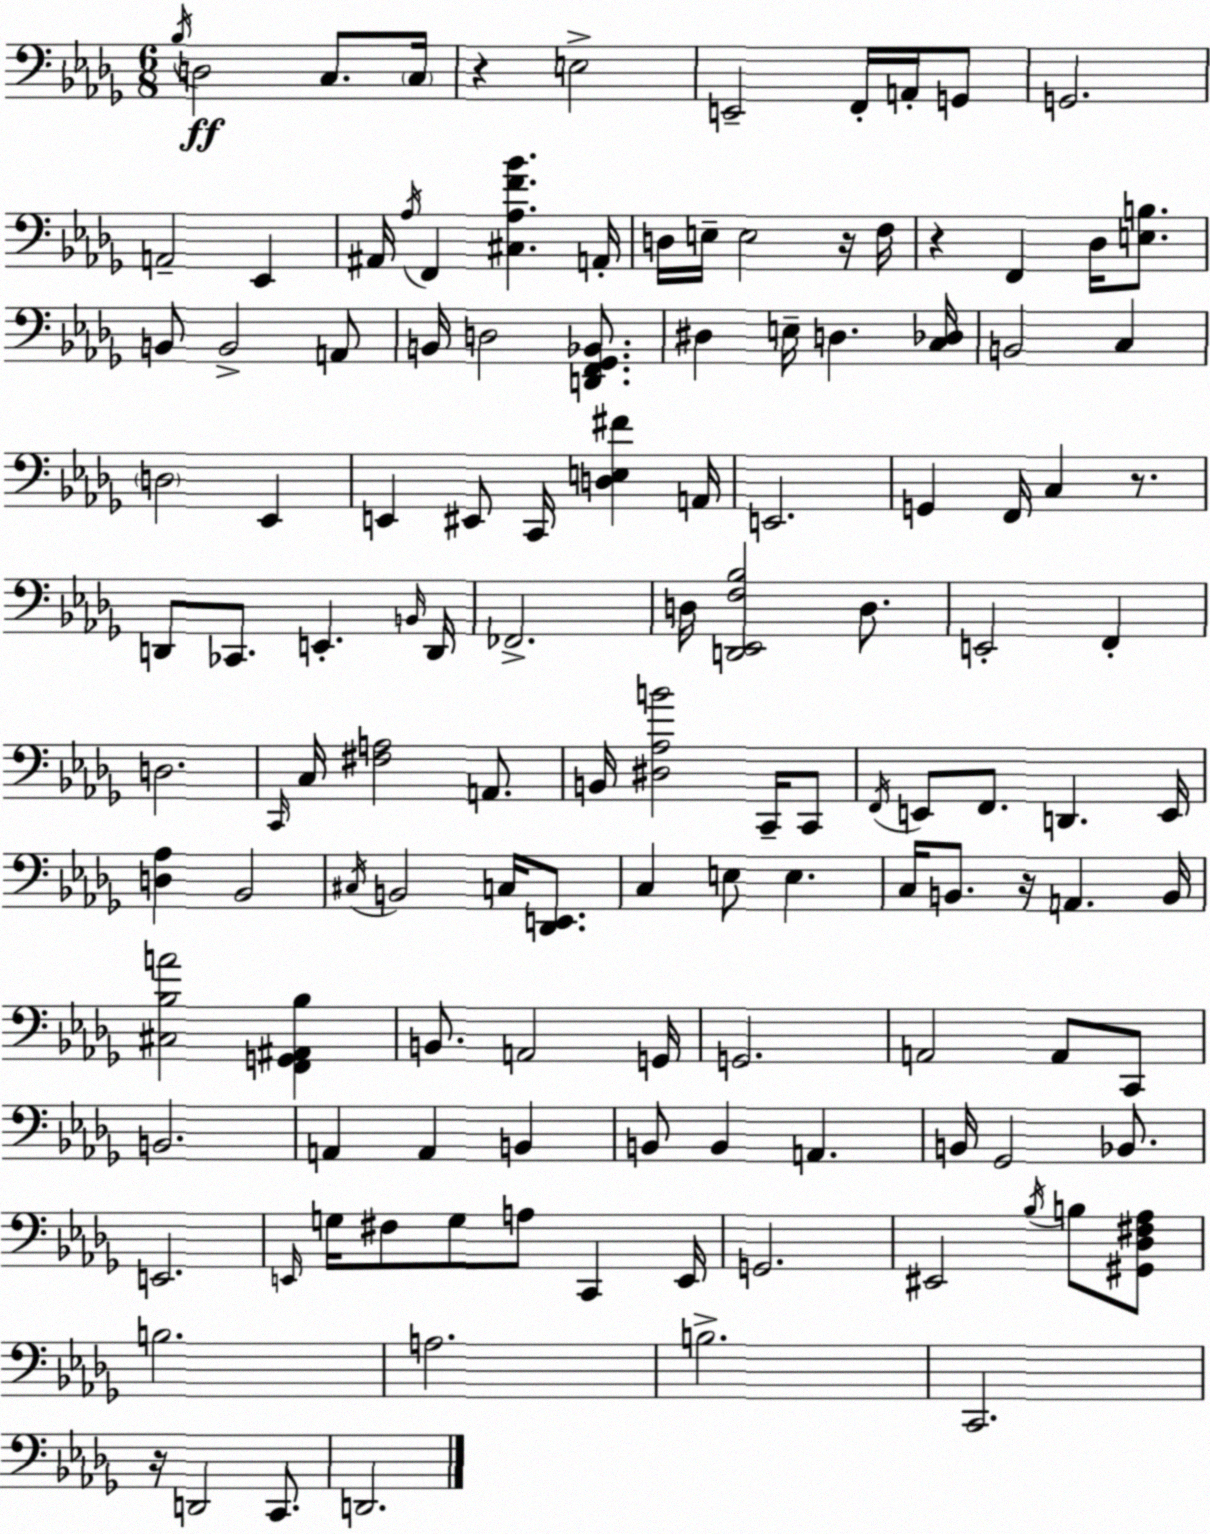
X:1
T:
M:6/8
L:1/8
K:Bbm clef=bass
{/B,/2} !ff!=D,4 C,3/2 C,/2 | z2 !accent!=E,4 | !tenuto!=E,,4 .F,,/2 .=A,,/2 =G,, | =G,,6 |
!tenuto!=A,,4 E,,2 | ^A,,/2 {/_A,/2} F,,2 [^C,_A,FB]3 .=A,,/2 | =D,/2 !tenuto!=E,/2 =E,4 z/2 F,/2 | z2 F,,2 D,/2 [=E,=B,]3/2 |
=B,, !accent!=B,,4 =A,, | =B,,/2 =D,4 [=D,,F,,G,,_B,,]3/2 | ^D,2 !tenuto!=E,/2 =D,3 [C,_D,]/2 | =B,,4 C,2 |
=D,4 E,,2 | =E,,2 ^E,, C,,/2 [=D,=E,^F]2 =A,,/2 | =E,,6 | =G,,2 F,,/2 C,2 z3/2 |
=D,, _C,,3/2 .=E,,3 {=B,,/2} =D,,/2 | !accent!_F,,6 | =D,/2 [=D,,E,,F,B,]4 =D,3/2 | .=E,,4 .F,,2 |
=D,6 | {C,,/2} C,/2 [^F,=A,]4 =A,,3/2 | =B,,/2 [^D,A,=B]4 !tenuto!C,,/2 C,, | {/F,,/2} =E,, F,,3/2 =D,,3 =E,,/2 |
[=D,A,]2 B,,4 | {/^C,/2} =B,,4 =C,/2 [D,,=E,,]3/2 | C,2 =E, =E,3 | C,/2 =B,,3/2 z/2 =A,,3 =B,,/2 |
[^C,B,=A]4 [F,,=G,,^A,,B,]2 | =B,,3/2 =A,,4 =G,,/2 | =G,,6 | =A,,4 =A,, C,, |
=B,,6 | =A,,2 =A,,2 =B,,2 | =B,, =B,,2 =A,,3 | =B,,/2 G,,4 _B,,3/2 |
=E,,6 | {=E,,/2} =G,/2 ^F, =G, =A, C,,2 =E,,/2 | =G,,6 | ^E,,4 {/B,/2} =B, [^G,,D,^F,A,] |
=B,6 | =A,6 | !accent!=B,6 | C,,6 |
z/2 =D,,4 C,,3/2 | =D,,6 |]